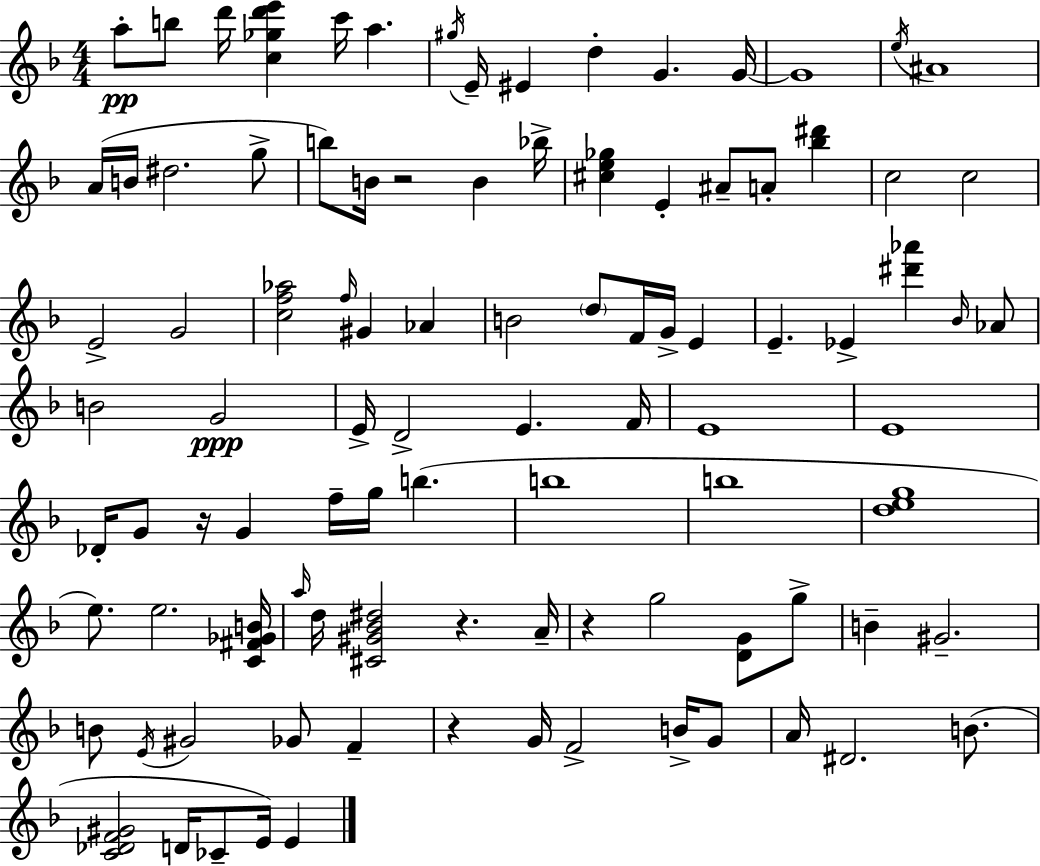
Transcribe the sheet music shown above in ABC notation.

X:1
T:
M:4/4
L:1/8
K:F
!pp!.a =b d'/2 [c_gd'e']2 c'/2 a3 | {/^g/2} !tenuto!E/2 ^E2 .d2 =G3 =G/2- | G8 | {/e/2} ^A8 |
(A/2 =B/2 ^d6 !accent!g | =b) =B/2 z4 =B2 !accent!_b/2 | [^ce_g]2 .E2 !tenuto!^A .=A [b^d']2 | c4 c4 |
!accent!E4 G4 | [cf_a]4 {f/2} ^G2 _A2 | =B4 d F/2 !accent!G/2 E2 | !tenuto!E3 !accent!_E2 [^d'_a']2 {B/2} _A |
=B4 !ppp!G4 | !accent!E/2 !accent!D4 E3 F/2 | E8 | E8 |
._D/2 G z/2 G2 !tenuto!f/2 g/2 (=b3 | =b8 | =b8 | [deg]8 |
e3/2) e6 [C^F_G=B]/2 | {a/2} d/2 [^C^GB^d]4 z3 !tenuto!A/2 | z2 g4 [DG] !accent!g | !tenuto!=B2 !tenuto!^G6 |
=B {/E/2} ^G4 _G !tenuto!F2 | z2 G/2 !accent!F4 !accent!=B/2 G | A/2 ^D6 (=B3/2 | [C_DF^G]4 =D/2 !tenuto!_C E/2) E2 |]